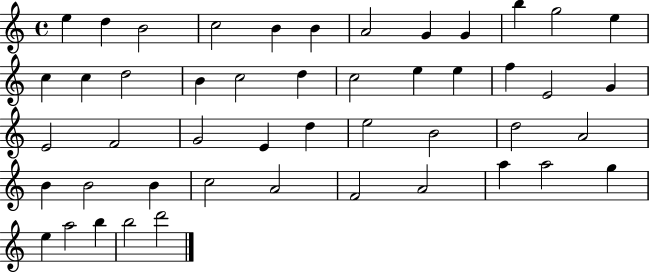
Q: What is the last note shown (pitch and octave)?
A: D6